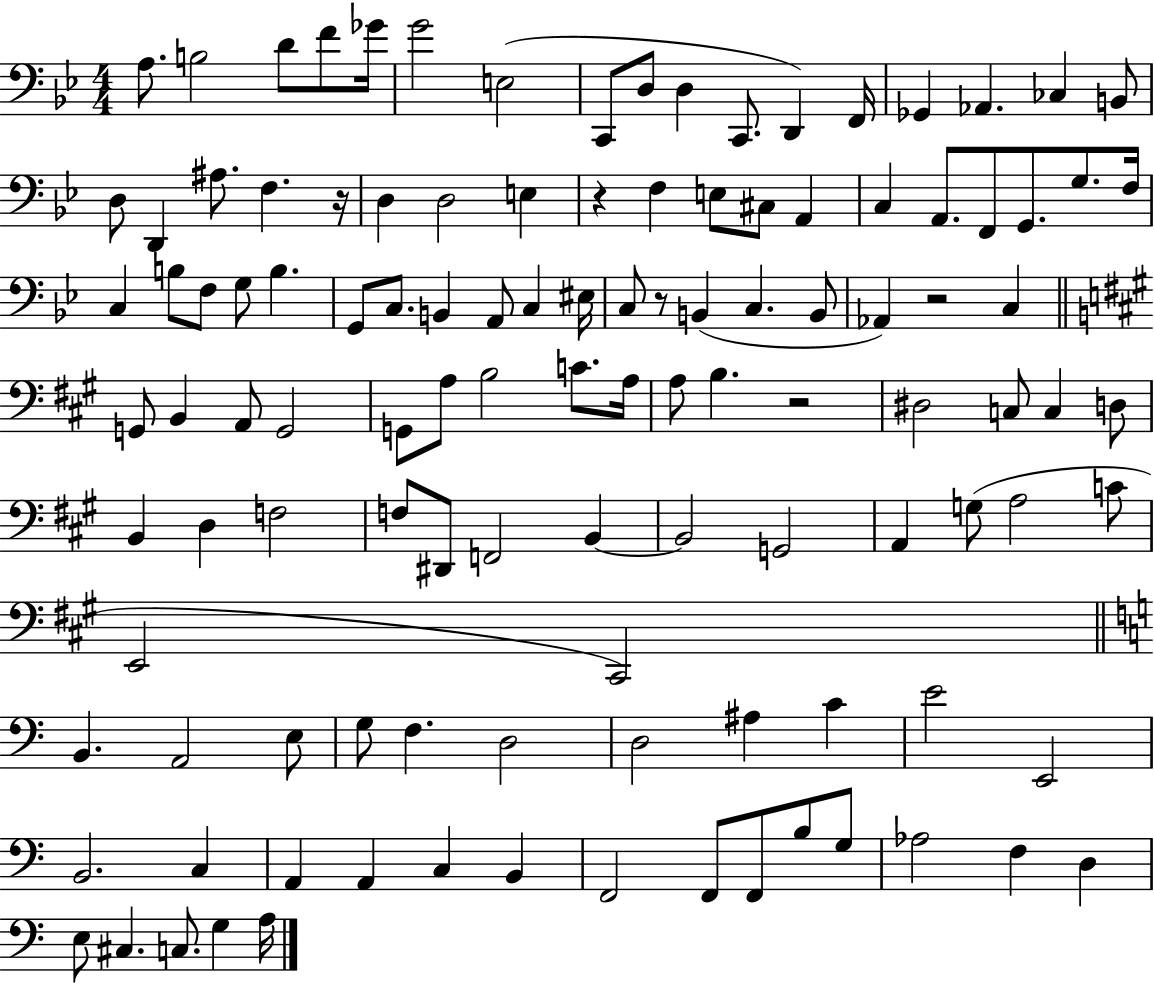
X:1
T:
M:4/4
L:1/8
K:Bb clef=bass
A,3/2 =B,4 D F _G/2 | G4 (=E,4 | C,, D, D,2 C,,3/2 D,,2) F,,/2 | _G,,2 _A,,3 _C,2 =B,, |
D, D,,2 ^A,3/2 F,3 z/2 | D,2 D,4 =E,2 | z2 F,2 =E, ^C, A,,2 | C,2 A,,3/2 F,, G,,3/2 G,3/2 F,/2 |
C,2 =B, F, G, =B,3 | G,, C,3/2 =B,,2 A,, C,2 ^E,/2 | C, z (=B,,2 C,3 =B,, | _A,,2) z4 C,2 ||
K:A clef=bass
=G,, B,,2 A,, =G,,4 | =G,, A, B,4 =C3/2 A,/2 | A, B,3 z4 | ^D,4 =C, =C,2 =D, |
B,,2 D,2 =F,4 | =F, ^D,, =F,,4 B,,2- | B,,4 =G,,4 | A,,2 (=G, A,4 =C |
E,,4 C,,4) ||
K:Am clef=bass
B,,3 A,,4 E, | G, F,3 D,4 | D,4 ^A,2 C2 | E4 E,,4 |
B,,6 C,2 | A,,2 A,,2 C,2 B,,2 | F,,4 F,, F,, B, G, | _A,4 F,2 D,2 |
E, ^C,3 =C,3/2 G,2 A,/2 |]